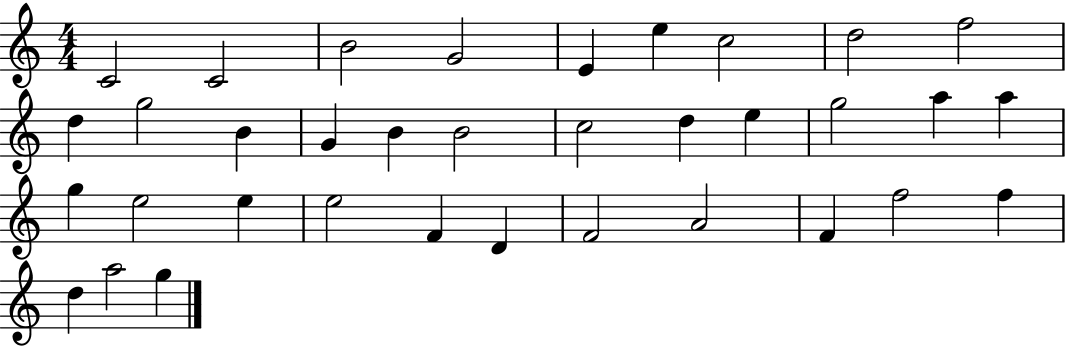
{
  \clef treble
  \numericTimeSignature
  \time 4/4
  \key c \major
  c'2 c'2 | b'2 g'2 | e'4 e''4 c''2 | d''2 f''2 | \break d''4 g''2 b'4 | g'4 b'4 b'2 | c''2 d''4 e''4 | g''2 a''4 a''4 | \break g''4 e''2 e''4 | e''2 f'4 d'4 | f'2 a'2 | f'4 f''2 f''4 | \break d''4 a''2 g''4 | \bar "|."
}